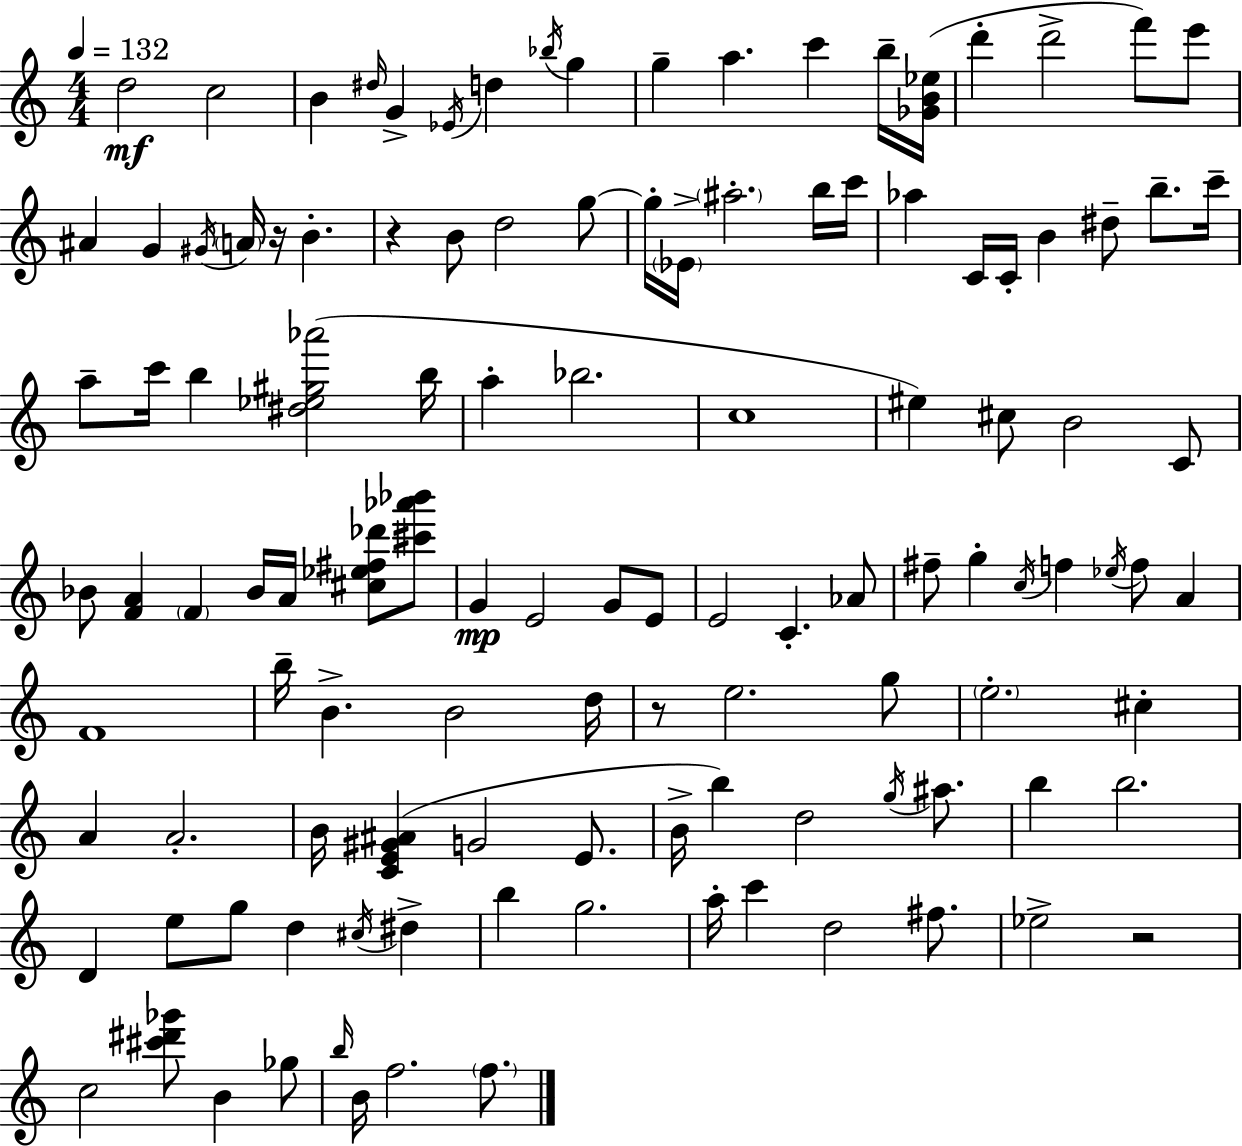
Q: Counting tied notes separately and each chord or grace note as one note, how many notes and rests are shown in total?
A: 118